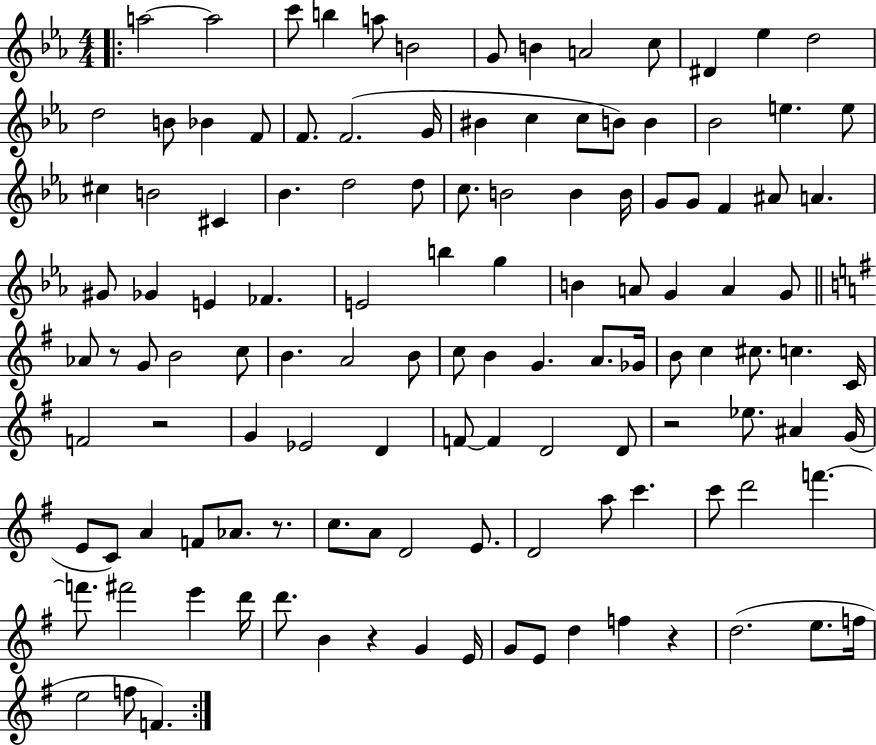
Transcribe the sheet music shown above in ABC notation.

X:1
T:
M:4/4
L:1/8
K:Eb
|: =a4- =a4 | c' =b2 =a =B4 | G =B2 =A4 c | ^D2 e2 =d4 |
d4 =B _B2 F | F3/2 (F6 G/2 | ^B2 c2 c =B) =B2 | B4 =e3 =e |
^c2 =B4 ^C2 | B3 d4 d | c3/2 =B4 =B2 =B/2 | G G F2 ^A =A3 |
^G _G2 =E2 _F3 | =E4 =b2 g2 | =B2 =A G2 =A2 G ||
K:G
_A z G B4 c | B3 A4 B | c B2 G3 A3/2 _G/2 | B c2 ^c3/2 =c3 =C/2 |
=F4 z4 | G2 _E4 D2 | =F- =F2 D4 D | z4 _e3/2 ^A2 (G/2 |
E C) A2 =F _A3/2 z3/2 | c3/2 A D4 E3/2 | D4 a c'3 | c' d'4 =f'3- |
=f'3/2 ^f'4 e'2 d'/2 | d'3/2 B2 z2 G2 E/2 | G E d2 =f2 z2 | (d6 e3/2 =f/2 |
e4 =f =F3) :|